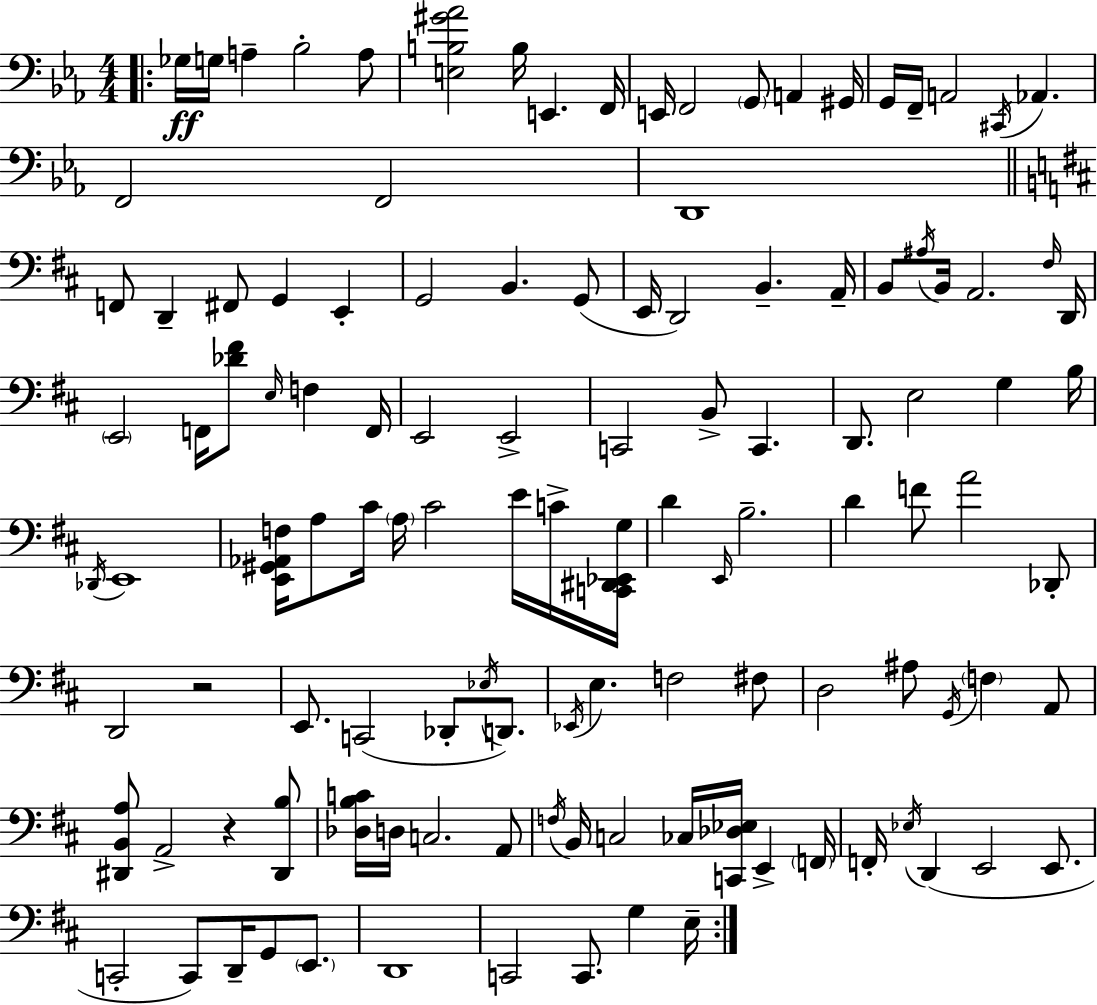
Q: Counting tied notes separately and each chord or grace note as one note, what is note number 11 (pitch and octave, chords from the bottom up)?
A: F2